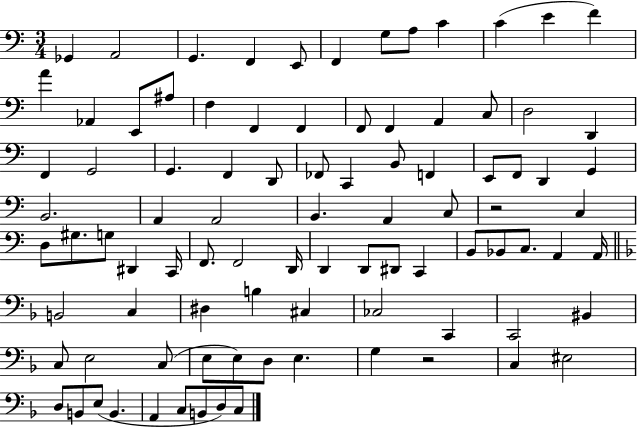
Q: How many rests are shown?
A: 2